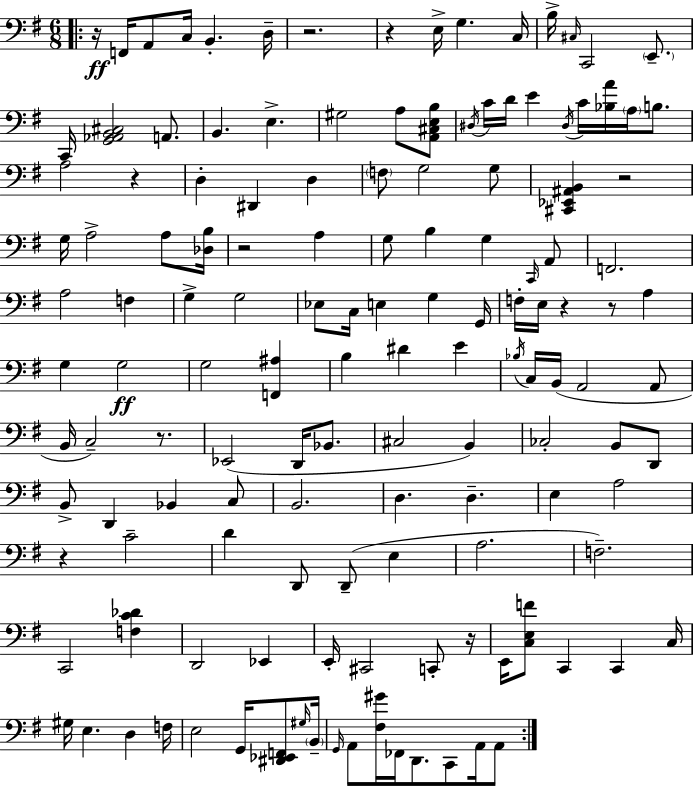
X:1
T:
M:6/8
L:1/8
K:G clef=bass
|: !ff!z/2 =F,,/2 A,, C,/2 .B,,3 !tenuto!D,/2 | z6 | z2 !accent!E,/2 G,3 C,/2 | !accent!B,/2 {^C,/2} =C,,4 !tenuto!E,,3/2 |
C,,/2 [G,,_A,,B,,^C,]4 =A,,3/2 | B,,3 !accent!E,3 | ^G,4 A, [A,,^C,E,B,] | {/^D,/2} C/2 =D/2 E2 {/^D,/2} C/2 [_B,A]/2 A,/2 =B,3/2 |
A,4 z2 | .D,2 ^D,,2 =D,2 | =F, G,4 G, | [^C,,_E,,^A,,B,,]2 z4 |
G,/2 !accent!A,4 A, [_D,B,]/2 | z4 A,2 | G, B,2 G,2 {C,,/2} A,, | =F,,6 |
A,4 =F,2 | !accent!G,2 G,4 | _E, C,/2 =E,2 G,2 G,,/2 | .=F,/2 E,/2 z2 z A,2 |
G,2 !ff!G,4 | G,4 [=F,,^A,]2 | B,2 ^D2 E2 | {/_B,/2} C,/2 (=B,,/2 A,,4 A,, |
B,,/2 !tenuto!C,4) z3/2 | (_E,,4 D,,/2 _B,,3/2 | ^C,4 B,,2) | ._C,4 B,, D,, |
!accent!B,, D,,2 _B,,2 C, | B,,6 | D,3 !tenuto!D,3 | E,2 A,4 |
z2 !tenuto!C4 | D2 D,, (!tenuto!D,, E,2 | A,6 | !tenuto!=F,6) |
C,,4 [=F,C_D]2 | D,,4 _E,,2 | .E,,/2 ^C,,4 .=C,, z/2 | E,,/2 [C,E,=F] C,,2 C,,2 C,/2 |
^G,/2 E,3 D,2 =F,/2 | E,4 G,,/2 [^D,,_E,,=F,,] {^G,/2} !tenuto!B,,/2 | {G,,/2} A,, [F,^G]/2 _F,,/2 D,,3/2 C,, A,,/2 A,, :|